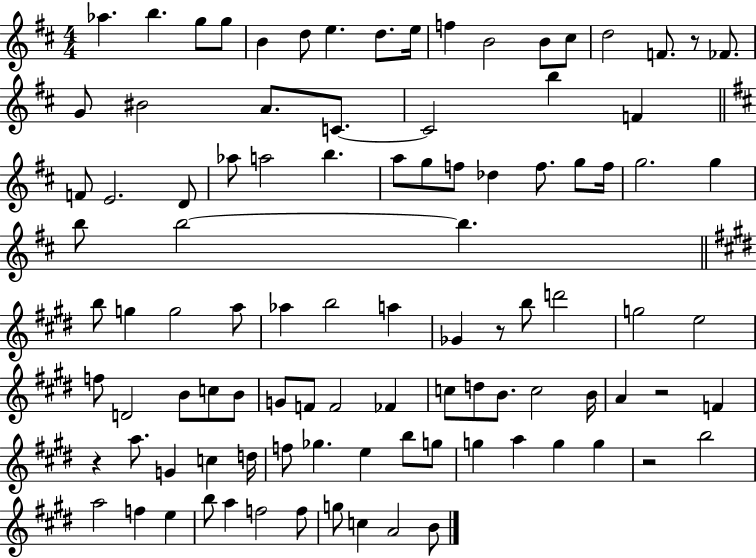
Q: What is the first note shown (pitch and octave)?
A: Ab5